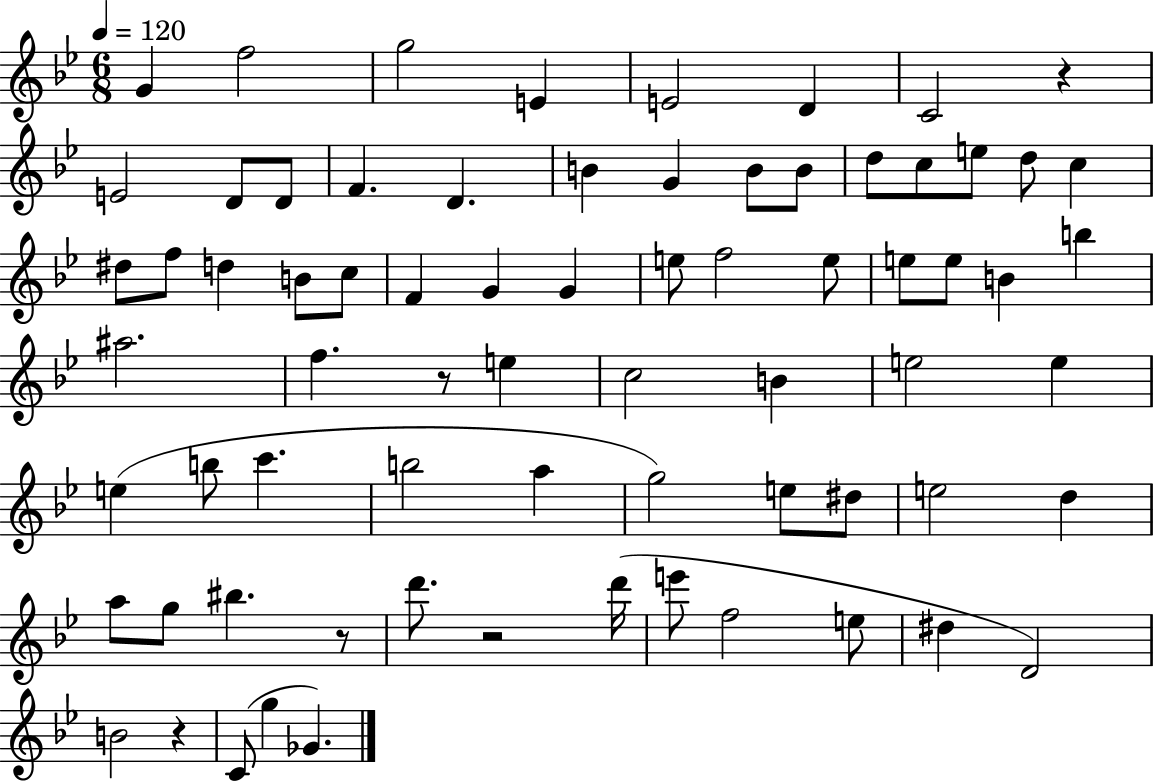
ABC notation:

X:1
T:
M:6/8
L:1/8
Q:1/4=120
K:Bb
G2 f4 | g4 =E2 | =E4 D2 | C4 z2 |
=E4 D D | F3 D3 | =B2 G2 =B =B | d c =e d c2 |
^d f =d2 =B c | F2 G2 G2 | =e f4 =e | =e =e =B2 =b2 |
^a6 | f3 z =e2 | c4 =B2 | =e4 =e2 |
(=e2 =b c'3 | =b4 a2 | g4) =e ^d | =e4 d2 |
a g ^b3 z | d'3/2 z4 (d'/2 | =e' f4 =e | ^d2 =D4) |
=B4 z2 | (C g2 _G3) |]